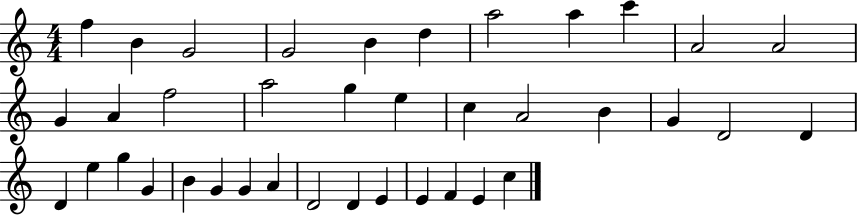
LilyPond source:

{
  \clef treble
  \numericTimeSignature
  \time 4/4
  \key c \major
  f''4 b'4 g'2 | g'2 b'4 d''4 | a''2 a''4 c'''4 | a'2 a'2 | \break g'4 a'4 f''2 | a''2 g''4 e''4 | c''4 a'2 b'4 | g'4 d'2 d'4 | \break d'4 e''4 g''4 g'4 | b'4 g'4 g'4 a'4 | d'2 d'4 e'4 | e'4 f'4 e'4 c''4 | \break \bar "|."
}